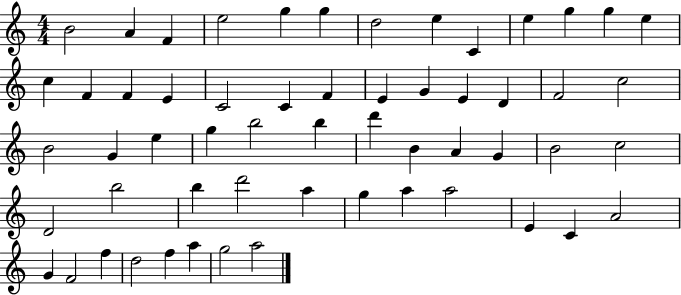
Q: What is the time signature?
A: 4/4